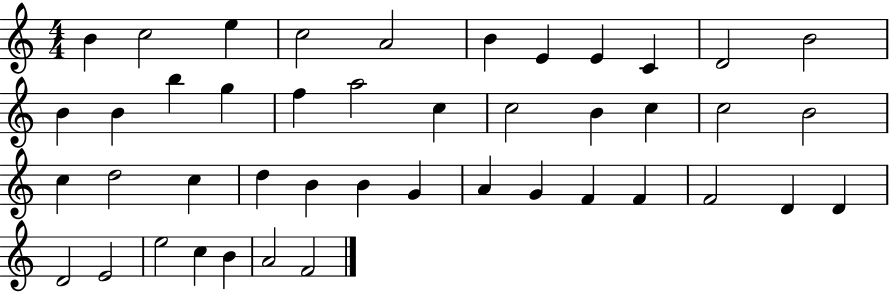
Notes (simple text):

B4/q C5/h E5/q C5/h A4/h B4/q E4/q E4/q C4/q D4/h B4/h B4/q B4/q B5/q G5/q F5/q A5/h C5/q C5/h B4/q C5/q C5/h B4/h C5/q D5/h C5/q D5/q B4/q B4/q G4/q A4/q G4/q F4/q F4/q F4/h D4/q D4/q D4/h E4/h E5/h C5/q B4/q A4/h F4/h